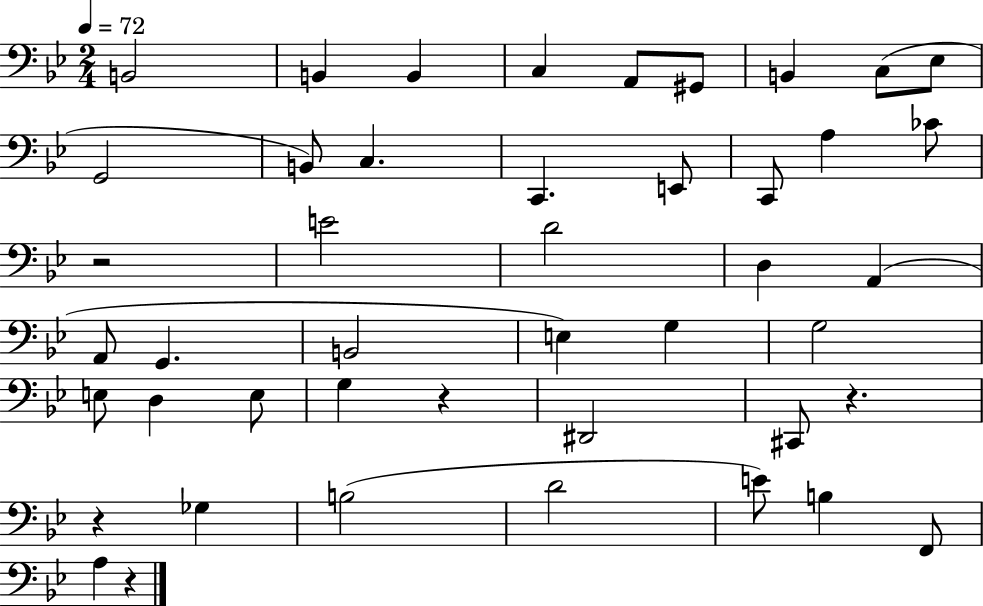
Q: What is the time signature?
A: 2/4